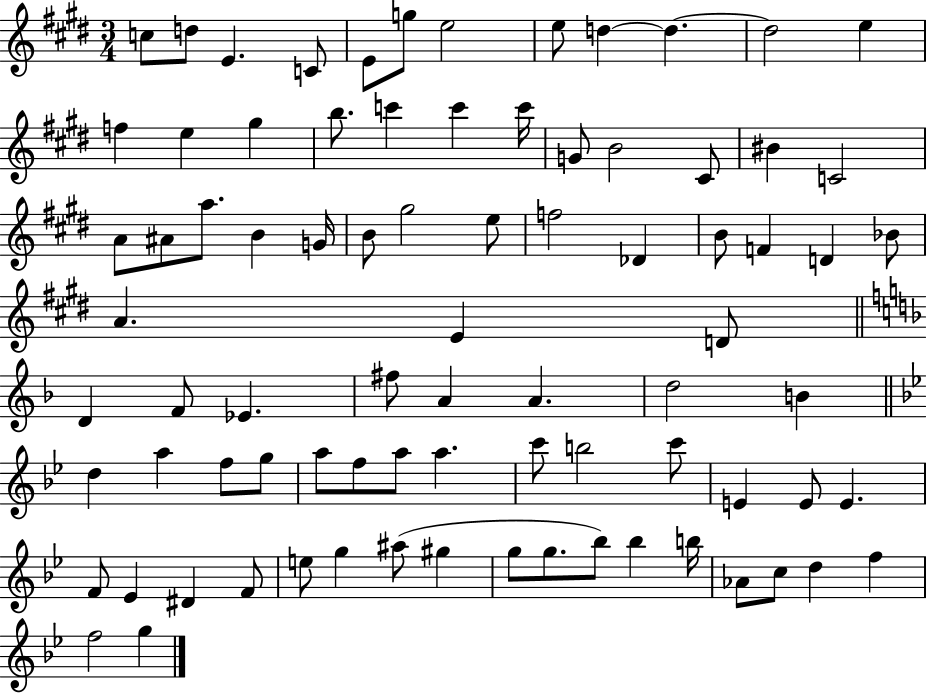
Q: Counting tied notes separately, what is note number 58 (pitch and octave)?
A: C6